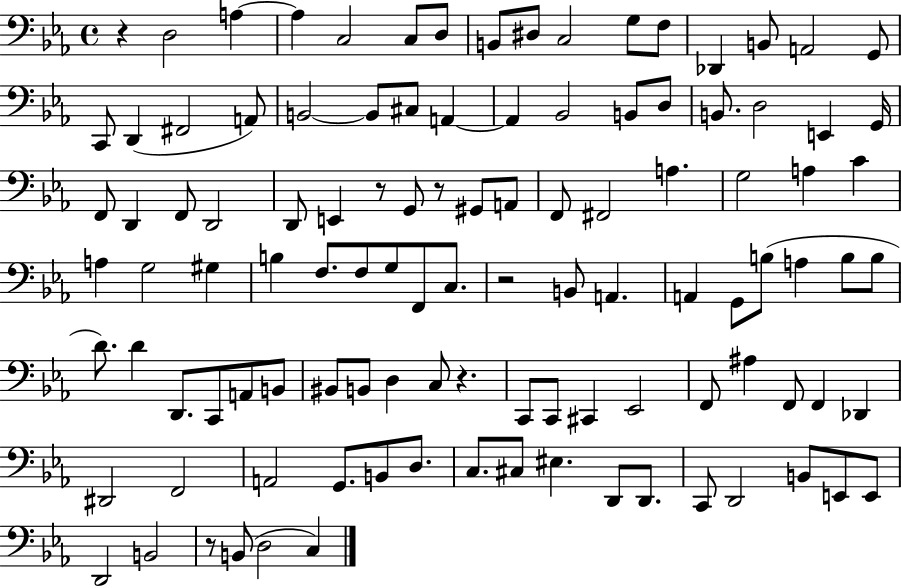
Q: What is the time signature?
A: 4/4